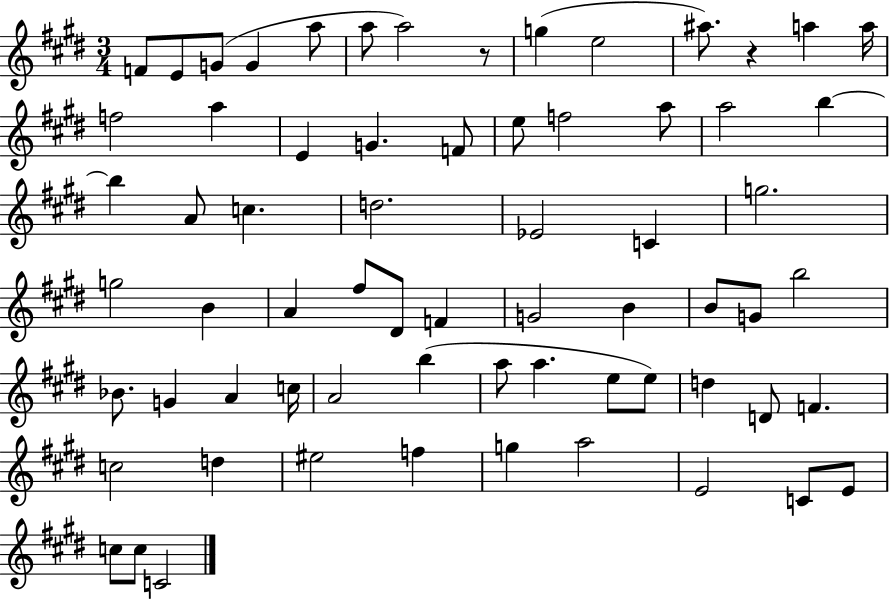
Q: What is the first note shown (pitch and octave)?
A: F4